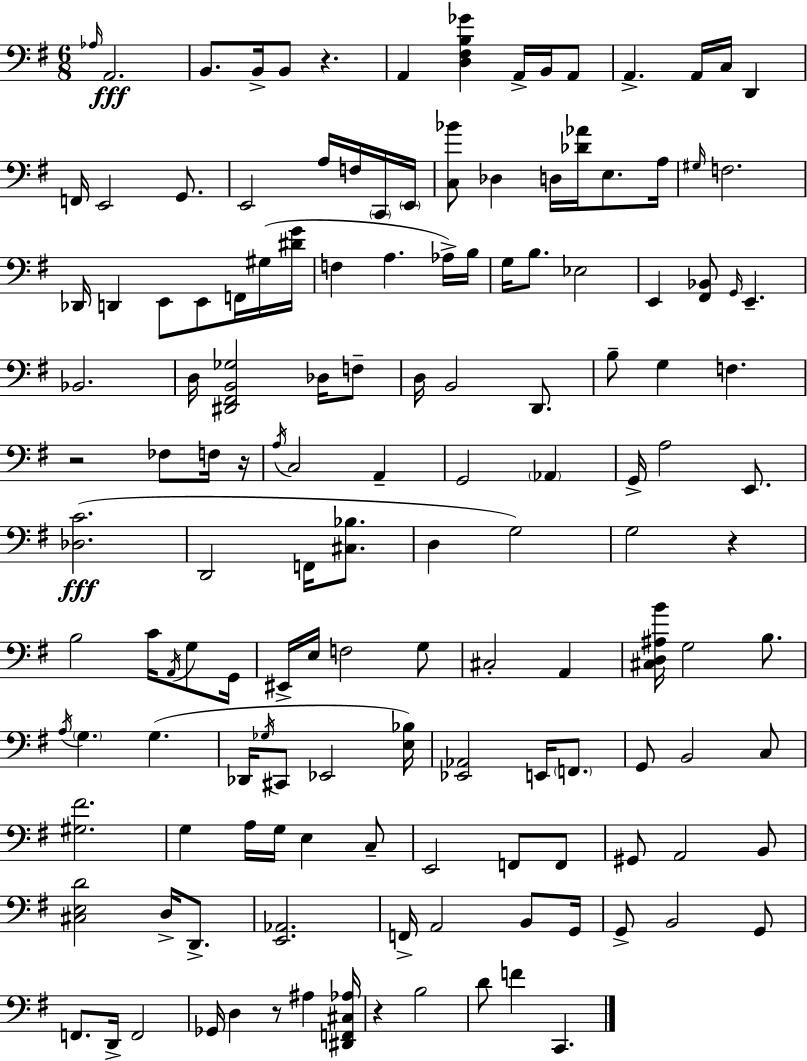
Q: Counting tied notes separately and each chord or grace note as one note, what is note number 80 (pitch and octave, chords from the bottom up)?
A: G3